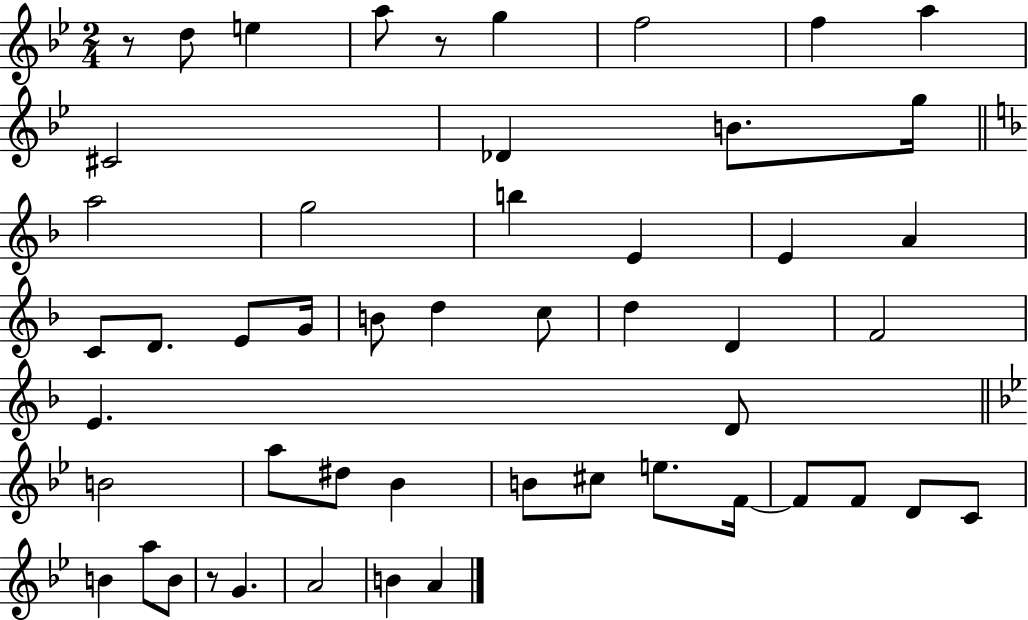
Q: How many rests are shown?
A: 3